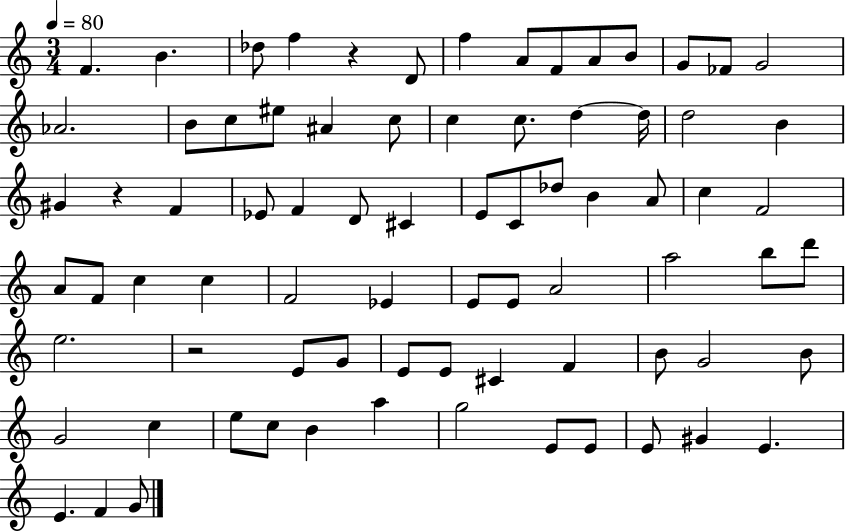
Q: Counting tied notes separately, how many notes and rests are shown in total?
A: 78